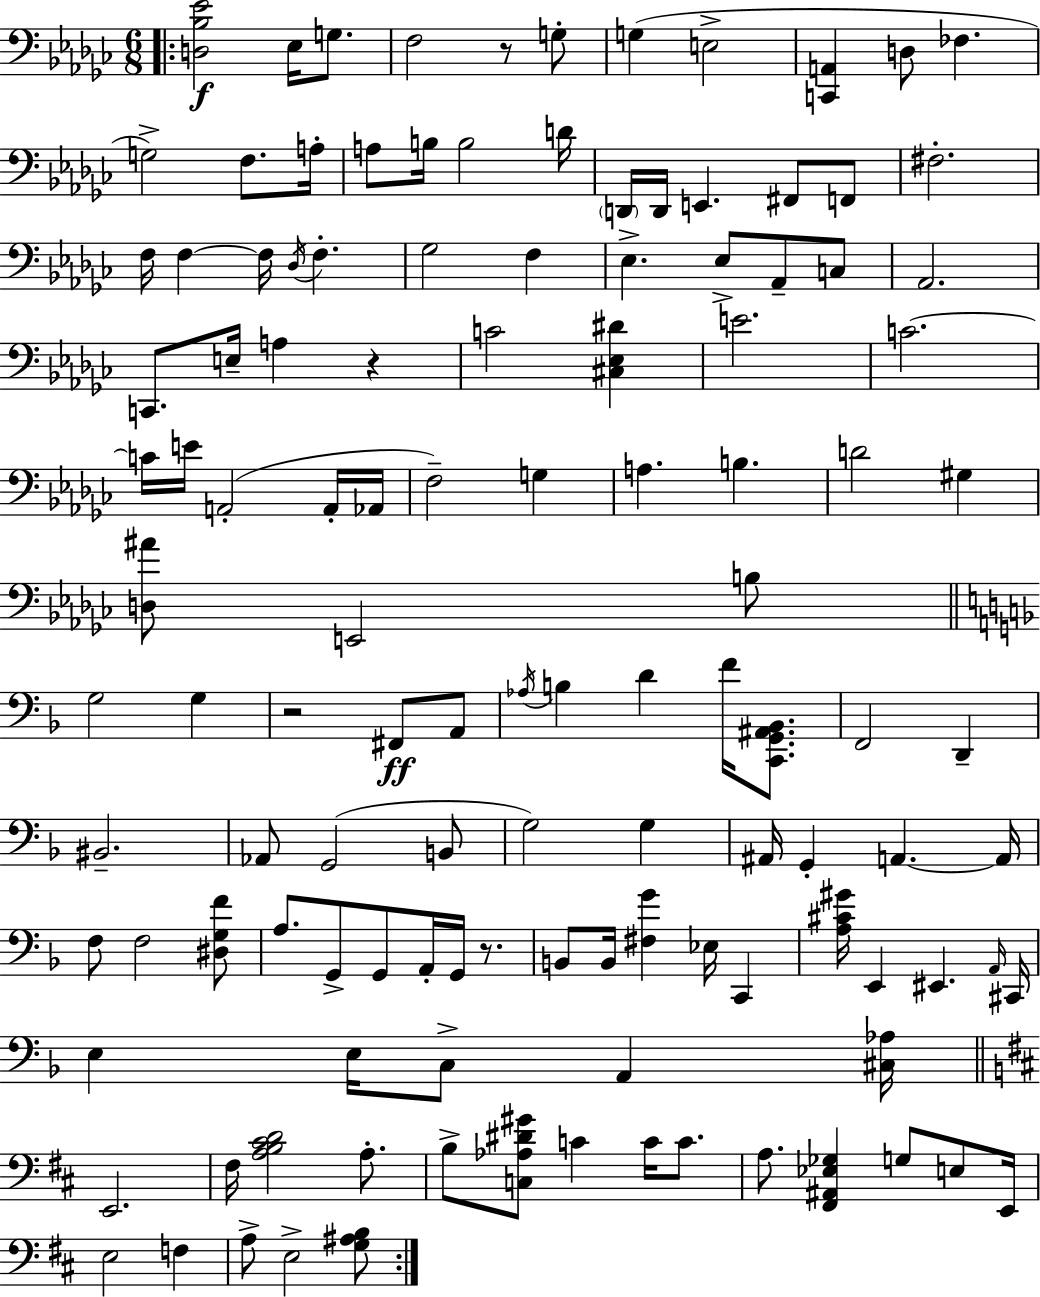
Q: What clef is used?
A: bass